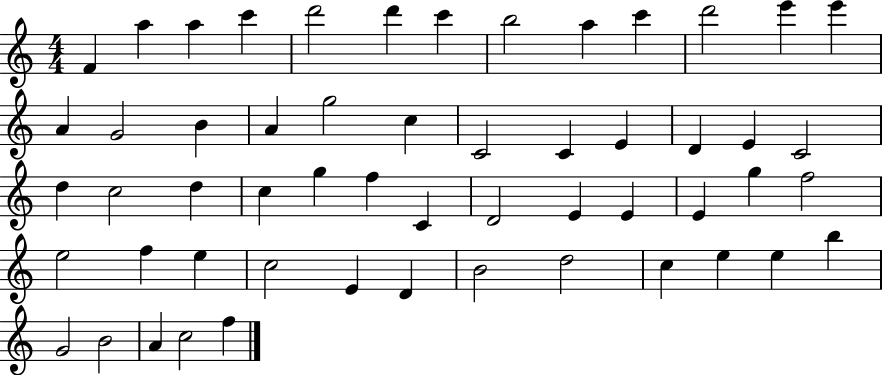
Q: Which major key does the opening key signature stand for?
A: C major